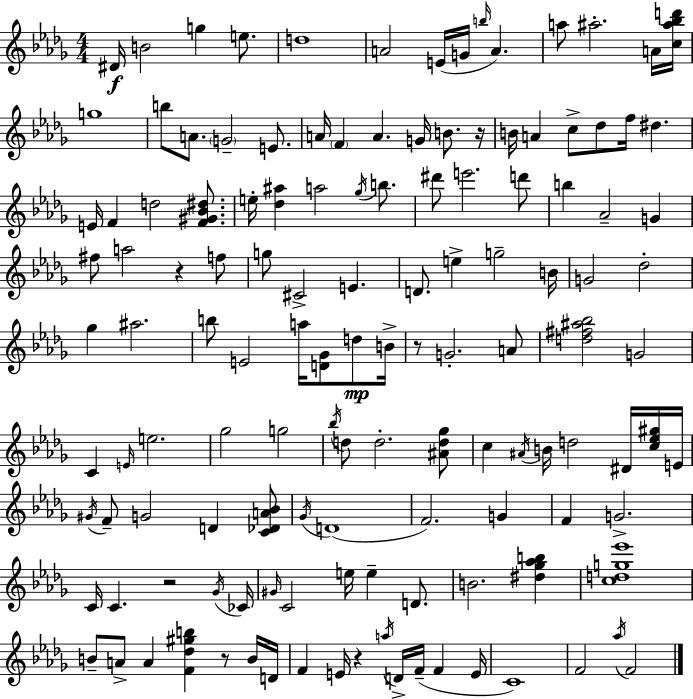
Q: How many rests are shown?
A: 6